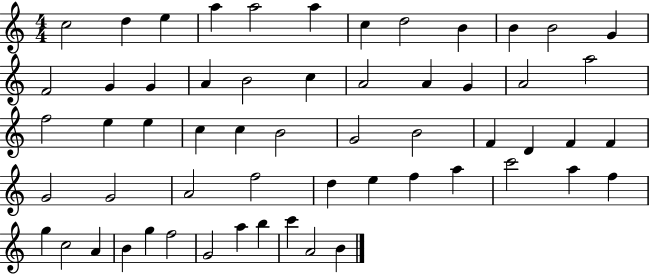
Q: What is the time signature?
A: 4/4